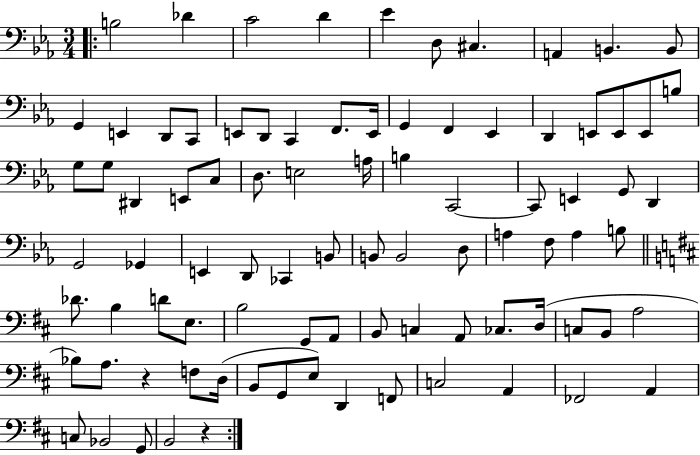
{
  \clef bass
  \numericTimeSignature
  \time 3/4
  \key ees \major
  \repeat volta 2 { \bar ".|:" b2 des'4 | c'2 d'4 | ees'4 d8 cis4. | a,4 b,4. b,8 | \break g,4 e,4 d,8 c,8 | e,8 d,8 c,4 f,8. e,16 | g,4 f,4 ees,4 | d,4 e,8 e,8 e,8 b8 | \break g8 g8 dis,4 e,8 c8 | d8. e2 a16 | b4 c,2~ | c,8 e,4 g,8 d,4 | \break g,2 ges,4 | e,4 d,8 ces,4 b,8 | b,8 b,2 d8 | a4 f8 a4 b8 | \break \bar "||" \break \key d \major des'8. b4 d'8 e8. | b2 g,8 a,8 | b,8 c4 a,8 ces8. d16( | c8 b,8 a2 | \break bes8) a8. r4 f8 d16( | b,8 g,8 e8) d,4 f,8 | c2 a,4 | fes,2 a,4 | \break c8 bes,2 g,8 | b,2 r4 | }
}